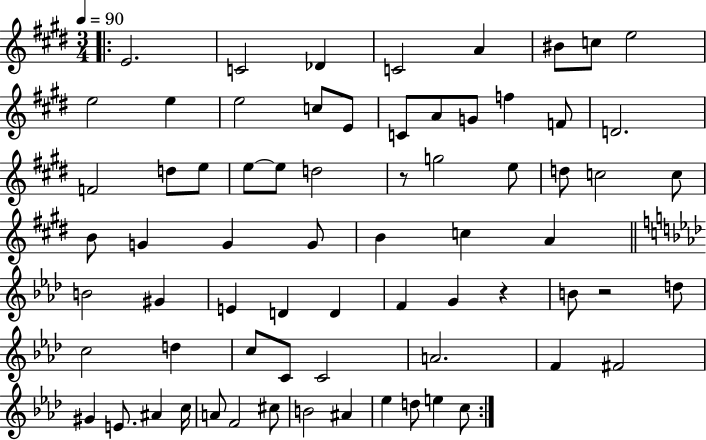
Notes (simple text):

E4/h. C4/h Db4/q C4/h A4/q B#4/e C5/e E5/h E5/h E5/q E5/h C5/e E4/e C4/e A4/e G4/e F5/q F4/e D4/h. F4/h D5/e E5/e E5/e E5/e D5/h R/e G5/h E5/e D5/e C5/h C5/e B4/e G4/q G4/q G4/e B4/q C5/q A4/q B4/h G#4/q E4/q D4/q D4/q F4/q G4/q R/q B4/e R/h D5/e C5/h D5/q C5/e C4/e C4/h A4/h. F4/q F#4/h G#4/q E4/e. A#4/q C5/s A4/e F4/h C#5/e B4/h A#4/q Eb5/q D5/e E5/q C5/e